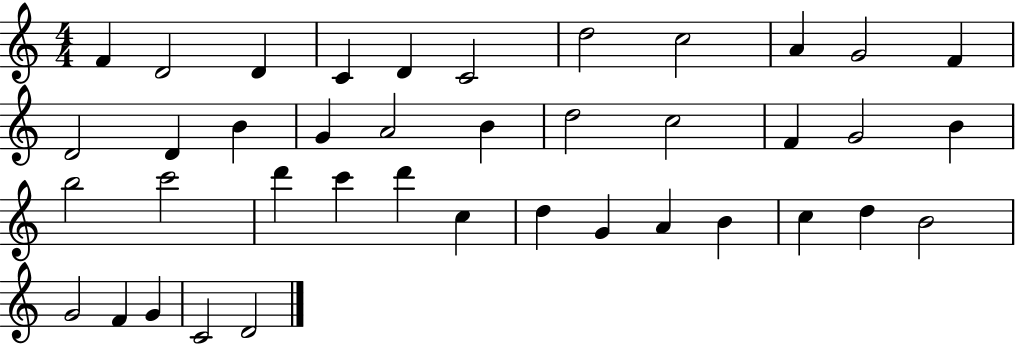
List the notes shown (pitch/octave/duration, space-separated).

F4/q D4/h D4/q C4/q D4/q C4/h D5/h C5/h A4/q G4/h F4/q D4/h D4/q B4/q G4/q A4/h B4/q D5/h C5/h F4/q G4/h B4/q B5/h C6/h D6/q C6/q D6/q C5/q D5/q G4/q A4/q B4/q C5/q D5/q B4/h G4/h F4/q G4/q C4/h D4/h